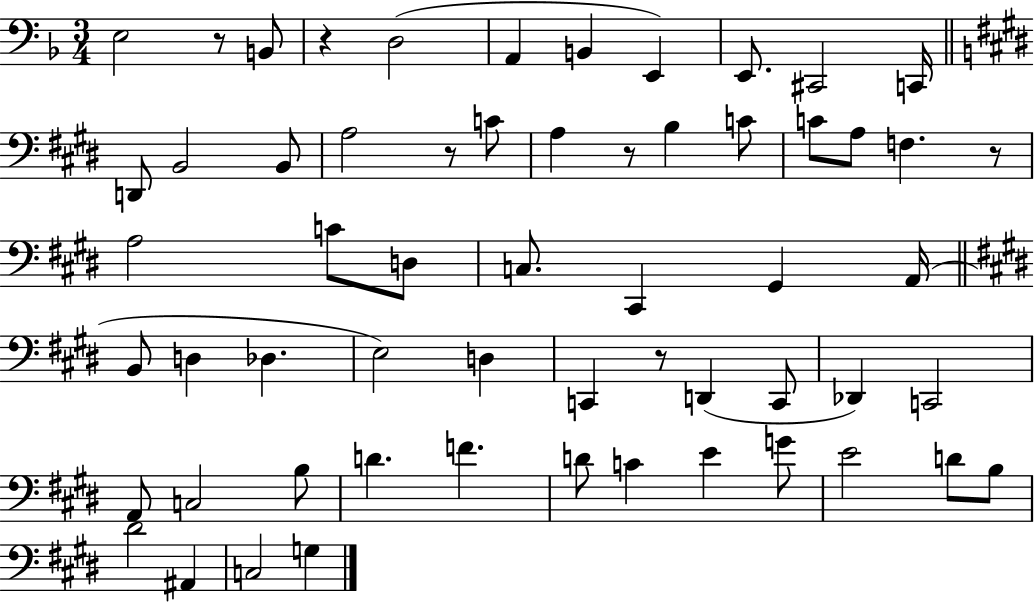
{
  \clef bass
  \numericTimeSignature
  \time 3/4
  \key f \major
  e2 r8 b,8 | r4 d2( | a,4 b,4 e,4) | e,8. cis,2 c,16 | \break \bar "||" \break \key e \major d,8 b,2 b,8 | a2 r8 c'8 | a4 r8 b4 c'8 | c'8 a8 f4. r8 | \break a2 c'8 d8 | c8. cis,4 gis,4 a,16( | \bar "||" \break \key e \major b,8 d4 des4. | e2) d4 | c,4 r8 d,4( c,8 | des,4) c,2 | \break a,8 c2 b8 | d'4. f'4. | d'8 c'4 e'4 g'8 | e'2 d'8 b8 | \break dis'2 ais,4 | c2 g4 | \bar "|."
}